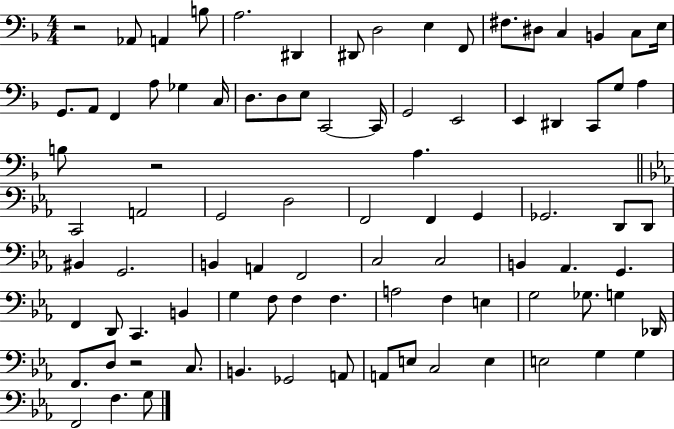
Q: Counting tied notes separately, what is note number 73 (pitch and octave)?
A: C3